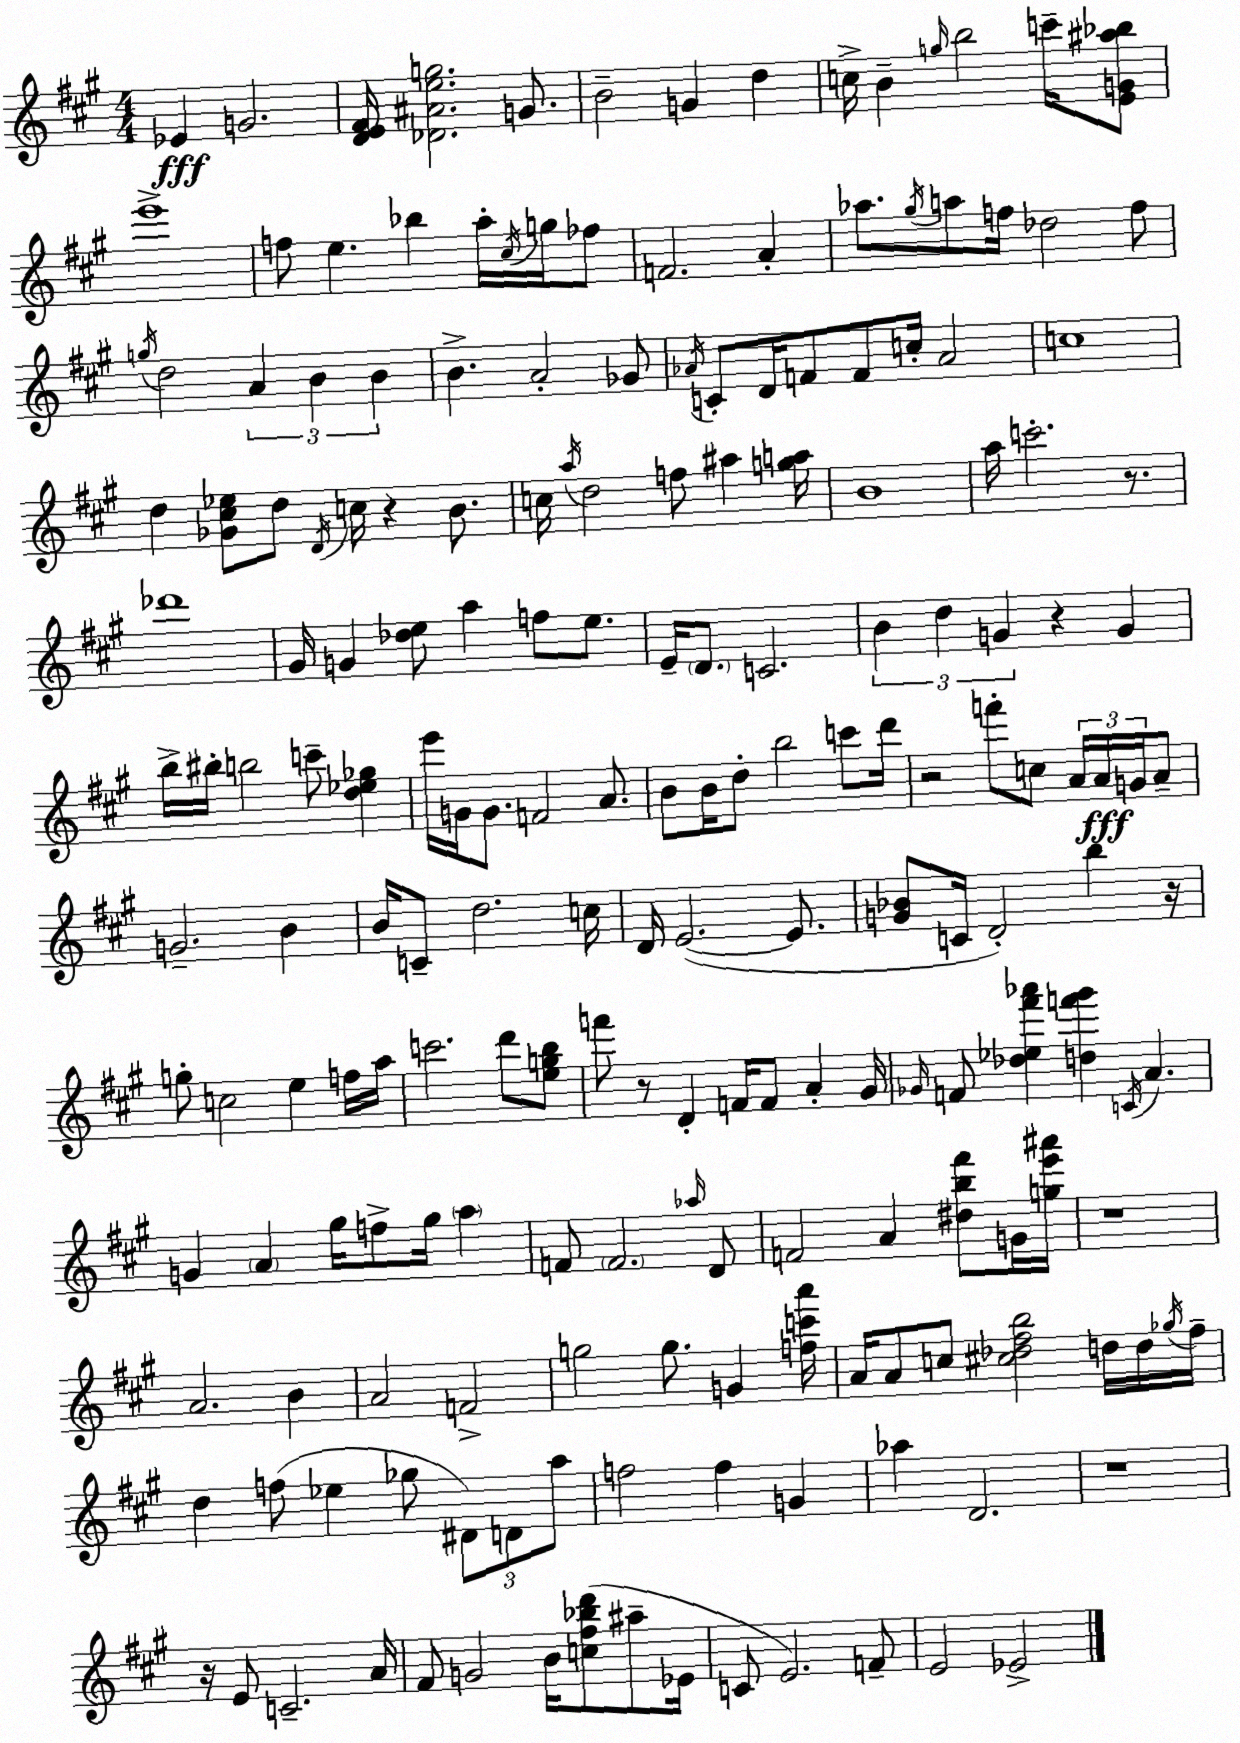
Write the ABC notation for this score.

X:1
T:
M:4/4
L:1/8
K:A
!fff!_E2 =G6 | [DEF]/2 [_D^Ae=g]6 =G3/2 | !tenuto!B4 =G2 d2 | !accent!=c/2 !tenuto!B2 {=g/2} b4 !tenuto!=c'/2 [E=G^a_b] |
!accent!e'8 | =f e3 _b2 .a/2 {/c/2} =g/2 _f | =F6 .A2 | _a3/2 {/g/2} =a =f/2 _d4 =f |
{/=g/2} d4 (3A2 B2 B2 | !accent!B3 .A4 _G | {/_A/2} .=C D/2 =F =F .=c/2 _A4 | =c8 |
d2 [_Gc_e] d {/D/2} =c/2 z2 B3/2 | =c/2 {/a/2} d4 =f ^a2 [=g=a]/2 | B8 | a/2 .=c'6 z3/2 |
_d'8 | G/2 =G2 [_de] a2 =f e3/2 | !tenuto!E/2 D3/2 =C6 | (3B2 d2 =G2 z2 =G2 |
!accent!b/2 .^b/2 =b4 !tenuto!=c' [d_e_g]2 | e'/2 =G/2 =G3/2 =F4 A3/2 | B B/2 .d b4 =c' d'/2 | z4 .=f' =c (3A/2 !fff!A/2 =G/2 !tenuto!A |
!tenuto!=G6 B2 | B/2 !tenuto!=C d6 =c/2 | D/2 (E6- E3/2 | [=G_B] =C/2 .D4) =b2 z/2 |
.=g =c4 e2 =f/2 a/2 | =c'6 d' [e=gb] | =f' z .D2 =F/2 =F .A2 G/2 | {_G/2} =F [_d_e^f'_a']2 [=d=f'^g']2 {/=C/2} =A3 |
=G2 A2 ^g/2 !accent!=f ^g/2 a2 | =F =F6 {_a/2} D | =F4 A2 [^db^f'] =G/2 [=ge'^a']/2 | z8 |
A6 B2 | A4 !accent!=F4 | =g4 =g3/2 =G2 [=f=c'a']/2 | A/2 A =c [^c_dfb]4 =d/2 =d/2 {/_g/2} !tenuto!f/2 |
d2 (=f _e2 _g (3^D) =D a | =f4 =f2 =G2 | _a2 D6 | z8 |
z/2 E !tenuto!=C6 A/2 | F =G4 B/2 ([=cf_bd'] !tenuto!^a _E/2 | =C E6) !tenuto!=F | E4 !accent!_E4 |]